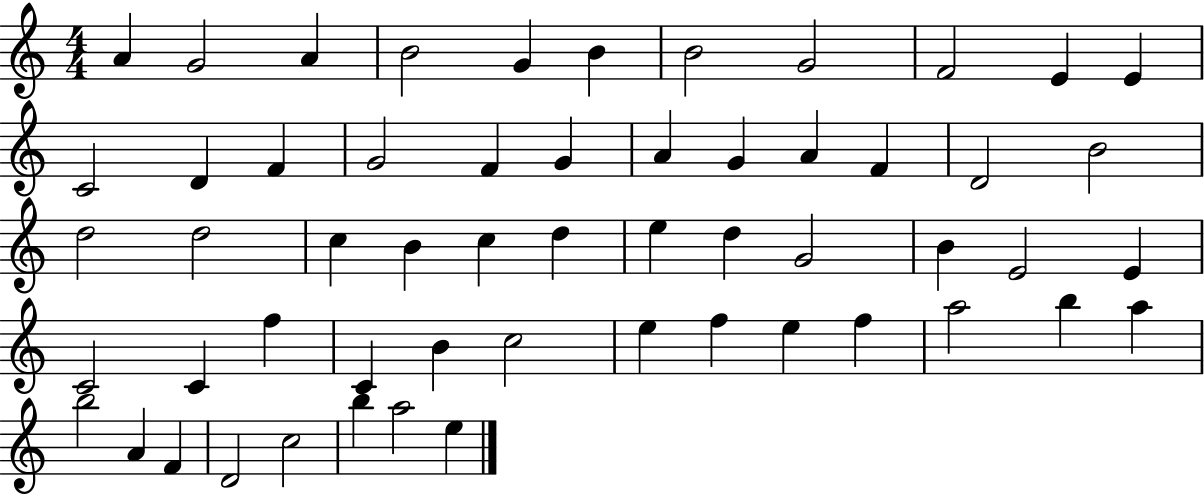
X:1
T:
M:4/4
L:1/8
K:C
A2 G4 A2 | B4 G2 B2 | B4 G4 | F4 E2 E2 |
C4 D2 F2 | G4 F2 G2 | A2 G2 A2 F2 | D4 B4 |
d4 d4 | c2 B2 c2 d2 | e2 d2 G4 | B2 E4 E2 |
C4 C2 f2 | C2 B2 c4 | e2 f2 e2 f2 | a4 b2 a2 |
b4 A2 F2 | D4 c4 | b2 a4 e2 |]